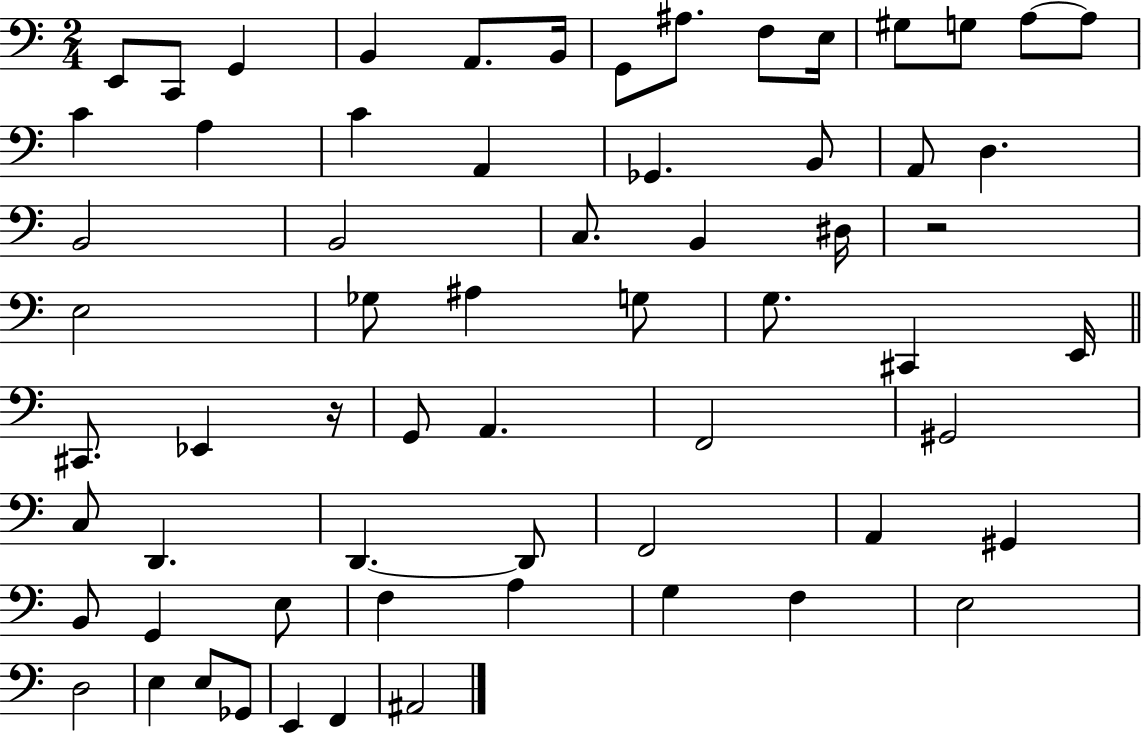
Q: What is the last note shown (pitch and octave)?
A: A#2